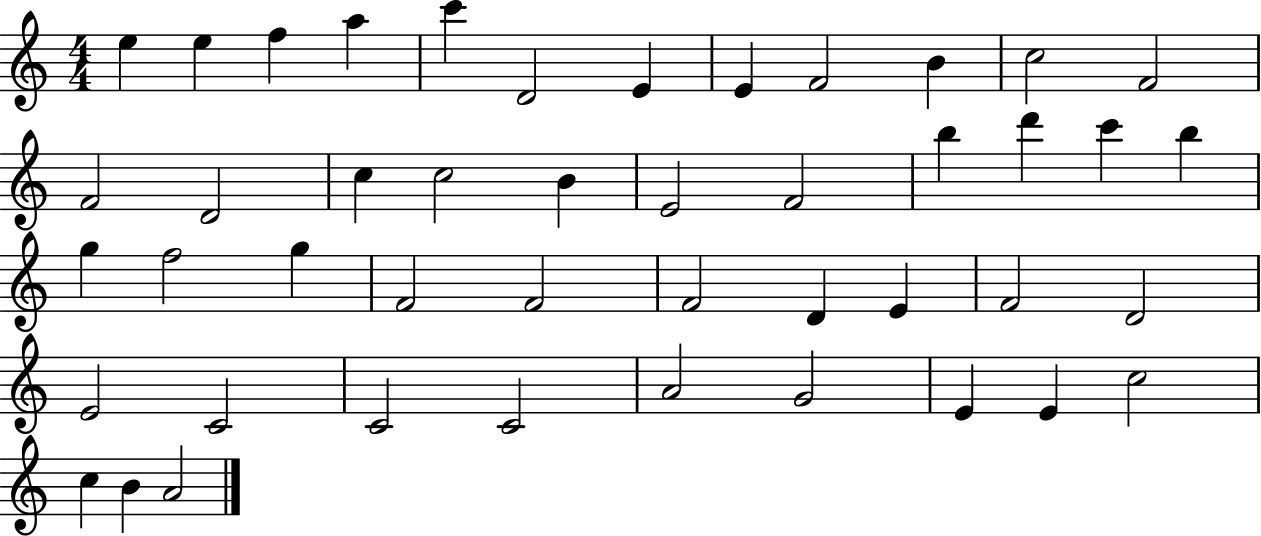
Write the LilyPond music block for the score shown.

{
  \clef treble
  \numericTimeSignature
  \time 4/4
  \key c \major
  e''4 e''4 f''4 a''4 | c'''4 d'2 e'4 | e'4 f'2 b'4 | c''2 f'2 | \break f'2 d'2 | c''4 c''2 b'4 | e'2 f'2 | b''4 d'''4 c'''4 b''4 | \break g''4 f''2 g''4 | f'2 f'2 | f'2 d'4 e'4 | f'2 d'2 | \break e'2 c'2 | c'2 c'2 | a'2 g'2 | e'4 e'4 c''2 | \break c''4 b'4 a'2 | \bar "|."
}